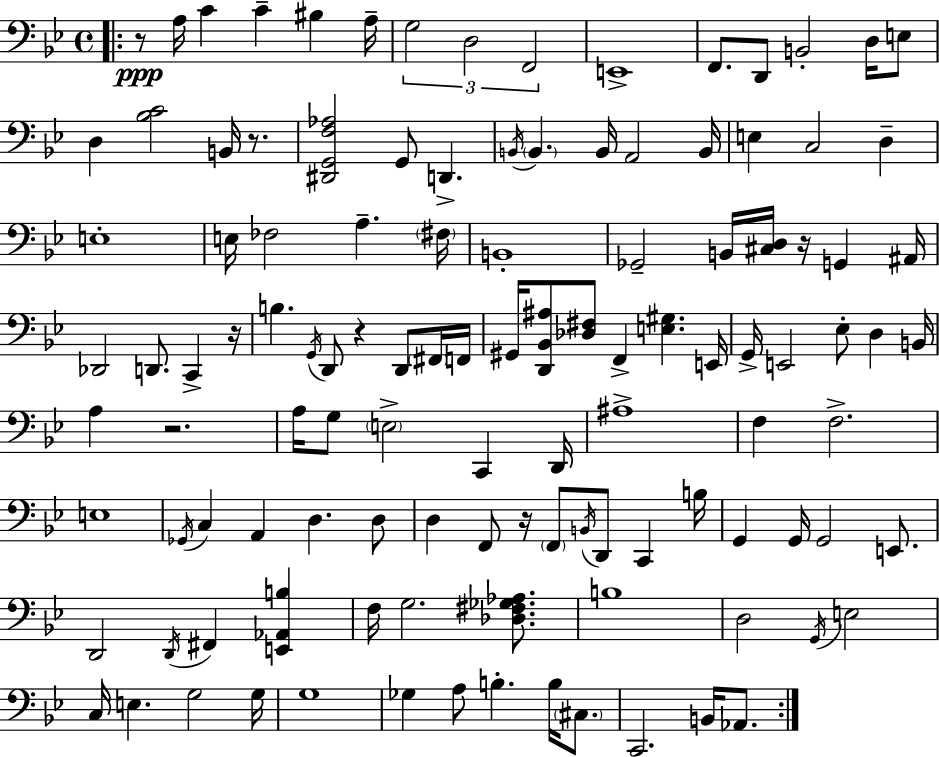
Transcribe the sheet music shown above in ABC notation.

X:1
T:
M:C
L:1/8
K:Gm clef=bass
|: !ppp!z A,/2 C2 !tenuto!C2 ^B,2 !tenuto!A,/2 | (3G,4 D,4 F,,4 | !accent!=E,,8 | F,,3/2 D,, .=B,,4 D,/2 =E, |
D,2 [B,C]4 =B,,/2 z3/2 | [^D,,G,,F,_A,]4 G,, !accent!=D,,3 | {/=B,,/2} =B,,3 =B,,/2 A,,4 =B,,/2 | =E,2 C,4 !tenuto!D,2 |
.=E,8 | =E,/2 _F,4 !tenuto!A,3 ^F,/2 | .=B,,8 | !tenuto!_G,,4 =B,,/2 [^C,D,]/2 z/2 =G,,2 ^A,,/2 |
_D,,4 =D,,3/2 !accent!C,,2 z/2 | =B,3 {/G,,/2} D,, z2 D,, ^F,,/2 =F,,/2 | ^G,,/2 [D,,B,,^A,] [_D,^F,] !accent!=F,,2 [=E,^G,]3 =E,,/2 | !accent!G,,/2 =E,,4 ._E, D,2 =B,,/2 |
A,2 z6 | A,/2 G, !accent!=E,4 C,,2 D,,/2 | !accent!^A,8 | F,2 !accent!F,6 |
=E,8 | {/_G,,/2} C,2 A,,2 D,3 D, | D,2 F,, z/2 F,, {/=B,,/2} D,, C,,2 =B,/2 | G,,2 G,,/2 G,,4 =E,,3/2 |
D,,4 {/D,,/2} ^F,,2 [=E,,_A,,=B,]2 | F,/2 G,6 [_D,^F,_G,_A,]3/2 | =B,8 | D,4 {/G,,/2} =E,4 |
C,/2 =E,3 G,4 G,/2 | G,8 | _G,2 A, .=B,3 =B,/2 ^C,3/2 | C,,6 =B,,/2 _A,,3/2 :|